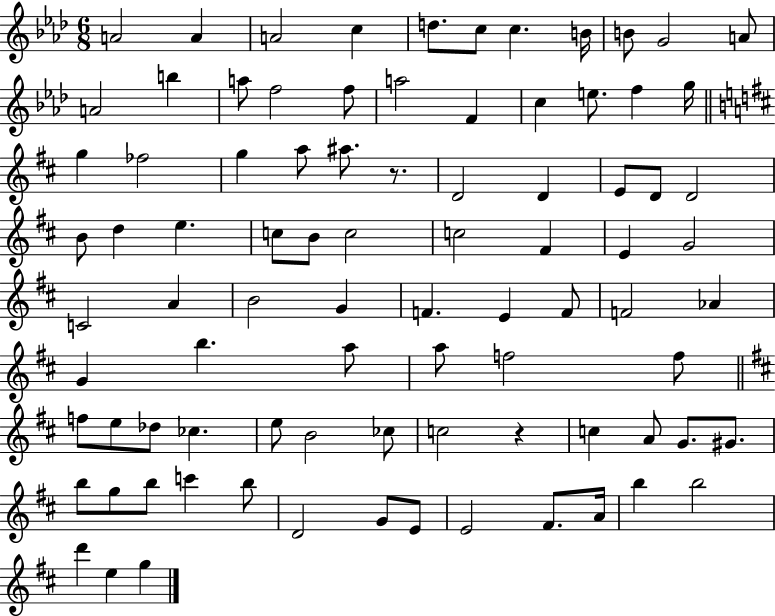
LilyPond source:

{
  \clef treble
  \numericTimeSignature
  \time 6/8
  \key aes \major
  a'2 a'4 | a'2 c''4 | d''8. c''8 c''4. b'16 | b'8 g'2 a'8 | \break a'2 b''4 | a''8 f''2 f''8 | a''2 f'4 | c''4 e''8. f''4 g''16 | \break \bar "||" \break \key b \minor g''4 fes''2 | g''4 a''8 ais''8. r8. | d'2 d'4 | e'8 d'8 d'2 | \break b'8 d''4 e''4. | c''8 b'8 c''2 | c''2 fis'4 | e'4 g'2 | \break c'2 a'4 | b'2 g'4 | f'4. e'4 f'8 | f'2 aes'4 | \break g'4 b''4. a''8 | a''8 f''2 f''8 | \bar "||" \break \key b \minor f''8 e''8 des''8 ces''4. | e''8 b'2 ces''8 | c''2 r4 | c''4 a'8 g'8. gis'8. | \break b''8 g''8 b''8 c'''4 b''8 | d'2 g'8 e'8 | e'2 fis'8. a'16 | b''4 b''2 | \break d'''4 e''4 g''4 | \bar "|."
}